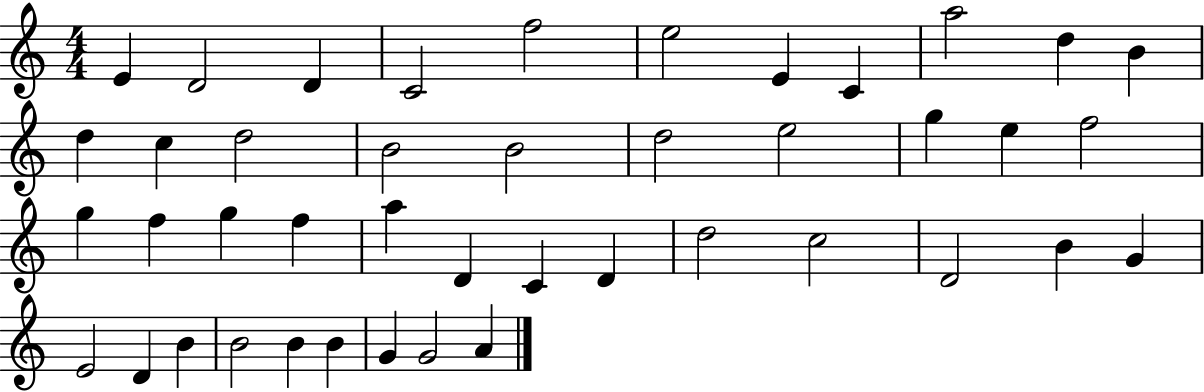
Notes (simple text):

E4/q D4/h D4/q C4/h F5/h E5/h E4/q C4/q A5/h D5/q B4/q D5/q C5/q D5/h B4/h B4/h D5/h E5/h G5/q E5/q F5/h G5/q F5/q G5/q F5/q A5/q D4/q C4/q D4/q D5/h C5/h D4/h B4/q G4/q E4/h D4/q B4/q B4/h B4/q B4/q G4/q G4/h A4/q